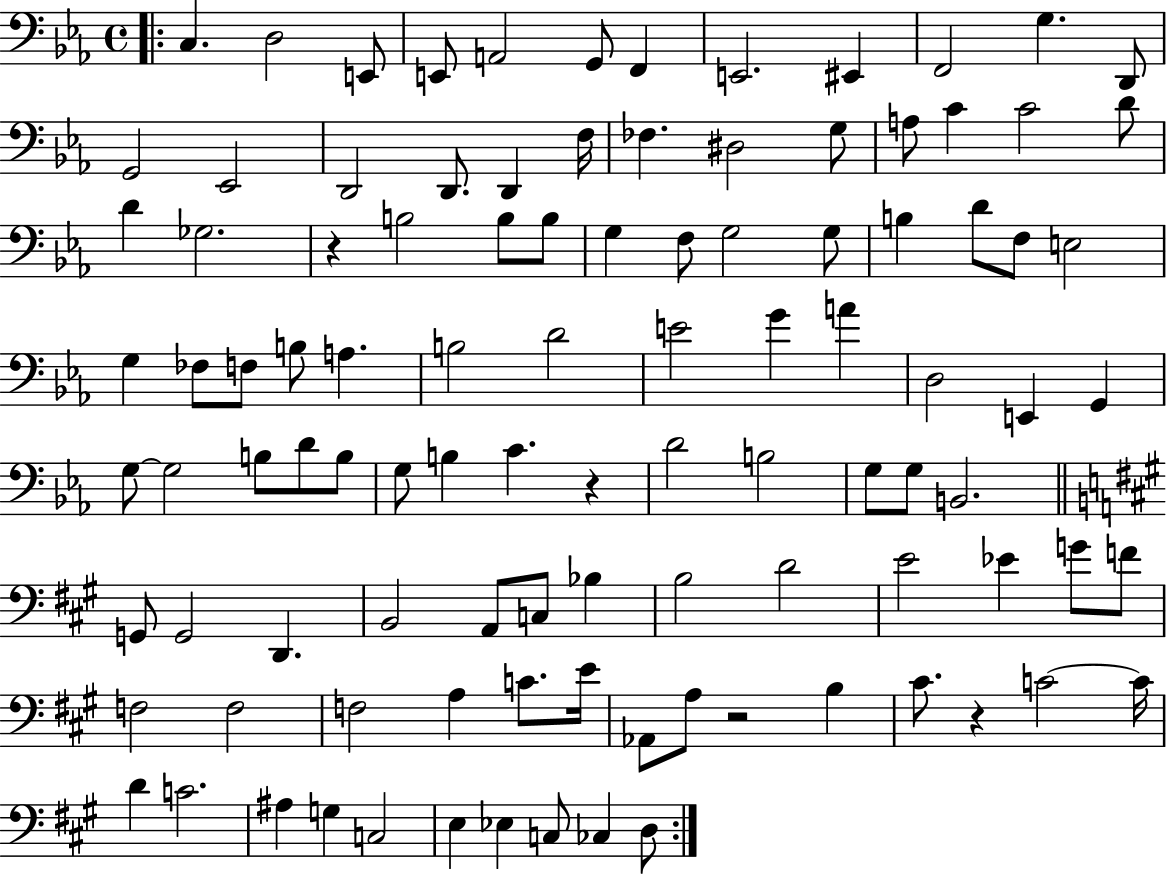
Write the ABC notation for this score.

X:1
T:
M:C
L:1/8
K:Eb clef=bass
|: C,3 D,4 =E,, | =E,, =A,,4 G,, F,,2 | =E,,6 ^E,,2 | F,,4 G,3 D,, |
G,,4 E,,4 | D,,4 D,,3/2 D,,2 F,/2 | _F,3 ^D,4 G, | =A, C2 C4 D |
D2 _G,6 | z2 =B,4 =B, =B, | G,2 F, G,4 G, | =B,2 D F, =E,4 |
G,2 _F, =F, =B, =A,3 | =B,4 D4 | =E4 G2 =A2 | D,4 =E,,2 G,,2 |
G,- G,4 =B, D =B, | G, =B,2 C3 z2 | D4 =B,4 | G, G, =B,,6 ||
K:A clef=bass
=G,, =G,,4 D,,3 | B,,4 A,, =C, _B,2 | B,4 D4 | E4 _E2 =G =F |
=F,4 =F,4 | =F,4 A,2 =C3/2 E/2 | _A,, =A, z4 B,2 | C3/2 z2 =C4- =C/2 |
D2 =C6 | ^A,2 =G,2 =C,4 | E,2 _E,2 =C, _C,2 D, :|